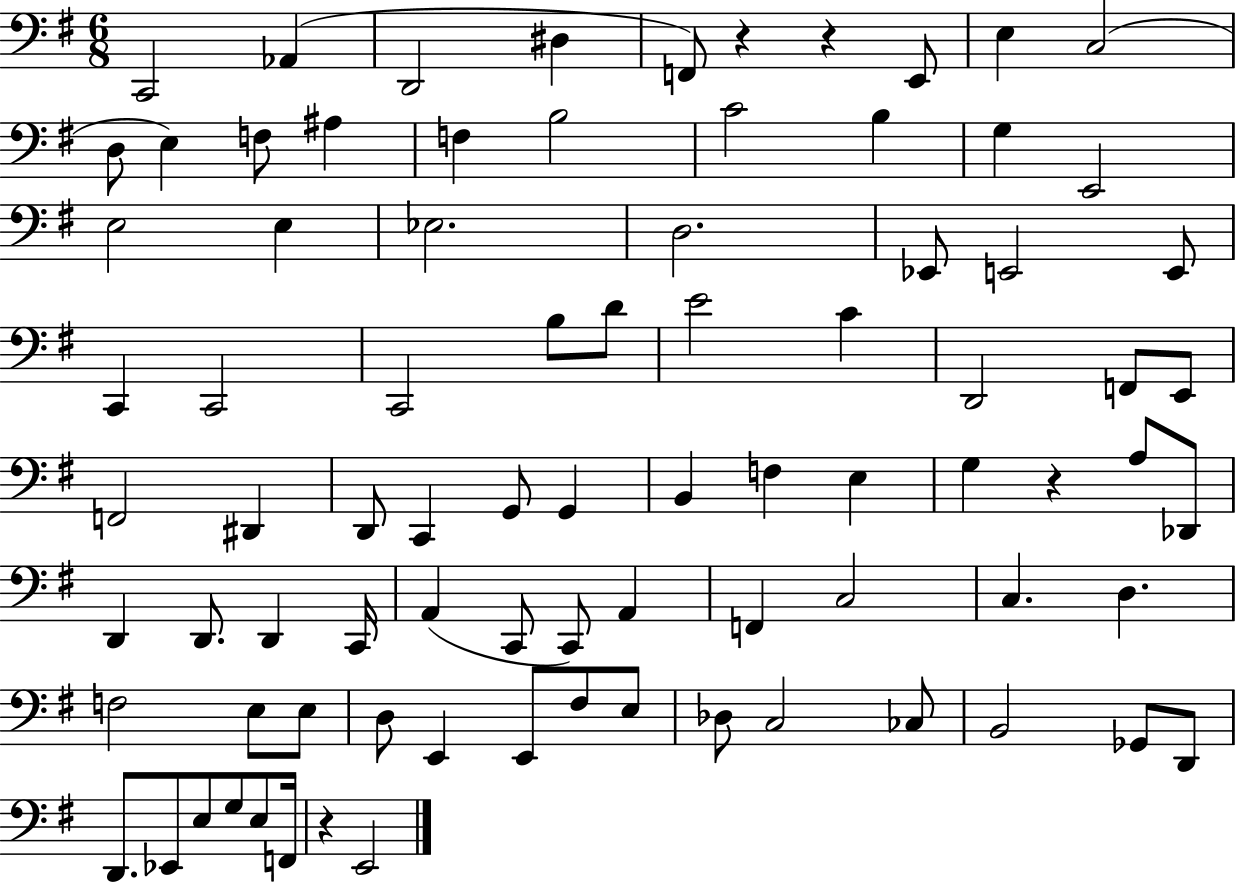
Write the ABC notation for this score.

X:1
T:
M:6/8
L:1/8
K:G clef=bass
C,,4 (_A,,2 | D,,4 ^D,2 | =F,,) z2 z2 E,, | E,2 (C,4 |
D, E,2) =F, ^A,2 | =F,2 B,4 | C4 B,2 | G,2 E,,4 |
E,4 E,2 | _E,6 | D,6 | _E,, =E,,4 =E,, |
C,,2 C,,4 | C,,4 B, D | E4 C2 | D,,4 =F,, E,, |
=F,,4 ^D,,2 | D,, C,,2 G,, G,,2 | B,,2 =F,2 E,2 | G,2 z2 A, _D,, |
D,,2 D,,3/2 D,,2 C,,/2 | (A,,2 C,, C,,) A,,2 | =F,,2 C,4 | C,3 D,3 |
=F,4 E, E, | D, E,,2 E,, F, E, | _D, C,4 _C, | B,,4 _G,, D,, |
D,,3/2 _E,, =E, G, =E, =F,,/2 | z2 E,,4 |]